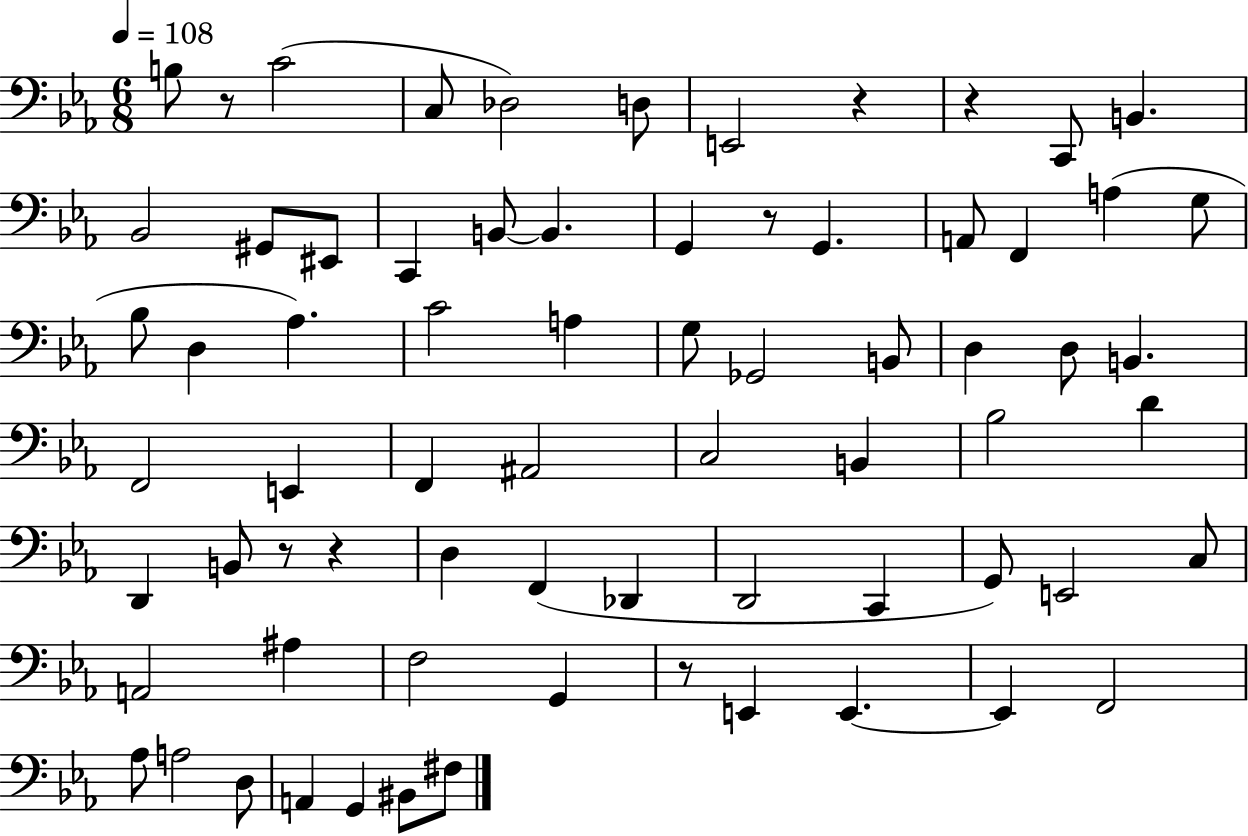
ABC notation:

X:1
T:
M:6/8
L:1/8
Q:1/4=108
K:Eb clef=bass
=B, z (C4 | C, _D,4) =D, | =E,,4 z2 | z2 C,, =B,,3 |
B,,4 ^G,, ^E,, | C,,2 =B,,- =B,,3 | G,,2 z G,,3 | =A,, F,,2 (=A,2 G, |
B, D,2 A,3) | C4 =A,2 | G, _G,,4 =B,, | D,2 D, =B,,3 |
F,,4 =E,,2 | F,,2 ^A,,4 | C,4 =B,,2 | B,4 D2 |
D,,2 =B,, z z2 | D,2 (F,,2 _D,,2 | D,,4 C,,2 | G,,) =E,,4 C, |
=A,,4 ^A,2 | F,4 G,,2 | z =E,,2 =E,,3- | =E,,2 F,,4 |
A, =A,4 D, | =A,,2 G,,2 ^B,, ^F, |]